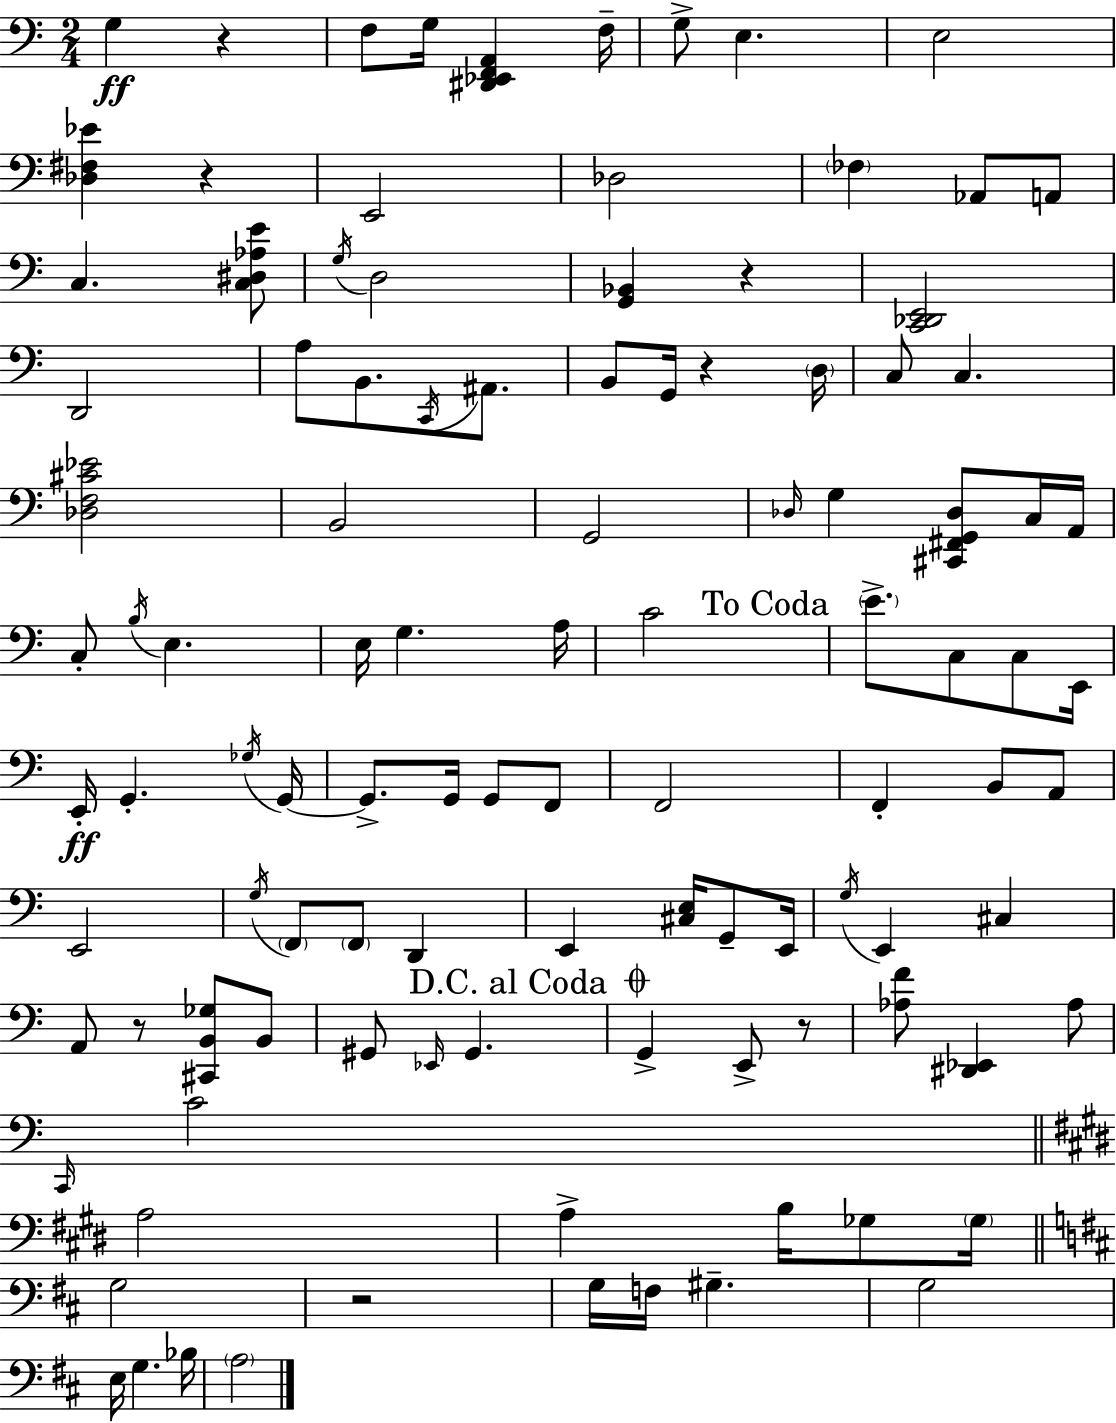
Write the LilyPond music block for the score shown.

{
  \clef bass
  \numericTimeSignature
  \time 2/4
  \key c \major
  g4\ff r4 | f8 g16 <dis, ees, f, a,>4 f16-- | g8-> e4. | e2 | \break <des fis ees'>4 r4 | e,2 | des2 | \parenthesize fes4 aes,8 a,8 | \break c4. <c dis aes e'>8 | \acciaccatura { g16 } d2 | <g, bes,>4 r4 | <c, des, e,>2 | \break d,2 | a8 b,8. \acciaccatura { c,16 } ais,8. | b,8 g,16 r4 \parenthesize d16 | c8 c4. | \break <des f cis' ees'>2 | b,2 | g,2 | \grace { des16 } g4 <cis, fis, g, des>8 c16 a,16 | \break c8-. \acciaccatura { b16 } e4. | e16 g4. a16 | c'2 | \once \override Score.RehearsalMark.break-visibility = #begin-of-line-invisible \once \override Score.RehearsalMark.self-alignment-X = #RIGHT \mark "To Coda" \parenthesize e'8.-> c8 c8 e,16 | \break e,16-.\ff g,4.-. \acciaccatura { ges16 } g,16~ | g,8.-> g,16 g,8 f,8 | f,2 | f,4-. b,8 a,8 | \break e,2 | \acciaccatura { g16 } \parenthesize f,8 \parenthesize f,8 d,4 | e,4 <cis e>16 g,8-- e,16 | \acciaccatura { g16 } e,4 cis4 | \break a,8 r8 <cis, b, ges>8 b,8 | gis,8 \grace { ees,16 } gis,4. | \once \override Score.RehearsalMark.break-visibility = #begin-of-line-invisible \once \override Score.RehearsalMark.self-alignment-X = #RIGHT \mark "D.C. al Coda" <>^\markup { \musicglyph "scripts.coda" } g,4-> e,8-> r8 | <aes f'>8 <dis, ees,>4 aes8 | \break \grace { c,16 } c'2 | \bar "||" \break \key e \major a2 | a4-> b16 ges8 \parenthesize ges16 | \bar "||" \break \key b \minor g2 | r2 | g16 f16 gis4.-- | g2 | \break e16 g4. bes16 | \parenthesize a2 | \bar "|."
}